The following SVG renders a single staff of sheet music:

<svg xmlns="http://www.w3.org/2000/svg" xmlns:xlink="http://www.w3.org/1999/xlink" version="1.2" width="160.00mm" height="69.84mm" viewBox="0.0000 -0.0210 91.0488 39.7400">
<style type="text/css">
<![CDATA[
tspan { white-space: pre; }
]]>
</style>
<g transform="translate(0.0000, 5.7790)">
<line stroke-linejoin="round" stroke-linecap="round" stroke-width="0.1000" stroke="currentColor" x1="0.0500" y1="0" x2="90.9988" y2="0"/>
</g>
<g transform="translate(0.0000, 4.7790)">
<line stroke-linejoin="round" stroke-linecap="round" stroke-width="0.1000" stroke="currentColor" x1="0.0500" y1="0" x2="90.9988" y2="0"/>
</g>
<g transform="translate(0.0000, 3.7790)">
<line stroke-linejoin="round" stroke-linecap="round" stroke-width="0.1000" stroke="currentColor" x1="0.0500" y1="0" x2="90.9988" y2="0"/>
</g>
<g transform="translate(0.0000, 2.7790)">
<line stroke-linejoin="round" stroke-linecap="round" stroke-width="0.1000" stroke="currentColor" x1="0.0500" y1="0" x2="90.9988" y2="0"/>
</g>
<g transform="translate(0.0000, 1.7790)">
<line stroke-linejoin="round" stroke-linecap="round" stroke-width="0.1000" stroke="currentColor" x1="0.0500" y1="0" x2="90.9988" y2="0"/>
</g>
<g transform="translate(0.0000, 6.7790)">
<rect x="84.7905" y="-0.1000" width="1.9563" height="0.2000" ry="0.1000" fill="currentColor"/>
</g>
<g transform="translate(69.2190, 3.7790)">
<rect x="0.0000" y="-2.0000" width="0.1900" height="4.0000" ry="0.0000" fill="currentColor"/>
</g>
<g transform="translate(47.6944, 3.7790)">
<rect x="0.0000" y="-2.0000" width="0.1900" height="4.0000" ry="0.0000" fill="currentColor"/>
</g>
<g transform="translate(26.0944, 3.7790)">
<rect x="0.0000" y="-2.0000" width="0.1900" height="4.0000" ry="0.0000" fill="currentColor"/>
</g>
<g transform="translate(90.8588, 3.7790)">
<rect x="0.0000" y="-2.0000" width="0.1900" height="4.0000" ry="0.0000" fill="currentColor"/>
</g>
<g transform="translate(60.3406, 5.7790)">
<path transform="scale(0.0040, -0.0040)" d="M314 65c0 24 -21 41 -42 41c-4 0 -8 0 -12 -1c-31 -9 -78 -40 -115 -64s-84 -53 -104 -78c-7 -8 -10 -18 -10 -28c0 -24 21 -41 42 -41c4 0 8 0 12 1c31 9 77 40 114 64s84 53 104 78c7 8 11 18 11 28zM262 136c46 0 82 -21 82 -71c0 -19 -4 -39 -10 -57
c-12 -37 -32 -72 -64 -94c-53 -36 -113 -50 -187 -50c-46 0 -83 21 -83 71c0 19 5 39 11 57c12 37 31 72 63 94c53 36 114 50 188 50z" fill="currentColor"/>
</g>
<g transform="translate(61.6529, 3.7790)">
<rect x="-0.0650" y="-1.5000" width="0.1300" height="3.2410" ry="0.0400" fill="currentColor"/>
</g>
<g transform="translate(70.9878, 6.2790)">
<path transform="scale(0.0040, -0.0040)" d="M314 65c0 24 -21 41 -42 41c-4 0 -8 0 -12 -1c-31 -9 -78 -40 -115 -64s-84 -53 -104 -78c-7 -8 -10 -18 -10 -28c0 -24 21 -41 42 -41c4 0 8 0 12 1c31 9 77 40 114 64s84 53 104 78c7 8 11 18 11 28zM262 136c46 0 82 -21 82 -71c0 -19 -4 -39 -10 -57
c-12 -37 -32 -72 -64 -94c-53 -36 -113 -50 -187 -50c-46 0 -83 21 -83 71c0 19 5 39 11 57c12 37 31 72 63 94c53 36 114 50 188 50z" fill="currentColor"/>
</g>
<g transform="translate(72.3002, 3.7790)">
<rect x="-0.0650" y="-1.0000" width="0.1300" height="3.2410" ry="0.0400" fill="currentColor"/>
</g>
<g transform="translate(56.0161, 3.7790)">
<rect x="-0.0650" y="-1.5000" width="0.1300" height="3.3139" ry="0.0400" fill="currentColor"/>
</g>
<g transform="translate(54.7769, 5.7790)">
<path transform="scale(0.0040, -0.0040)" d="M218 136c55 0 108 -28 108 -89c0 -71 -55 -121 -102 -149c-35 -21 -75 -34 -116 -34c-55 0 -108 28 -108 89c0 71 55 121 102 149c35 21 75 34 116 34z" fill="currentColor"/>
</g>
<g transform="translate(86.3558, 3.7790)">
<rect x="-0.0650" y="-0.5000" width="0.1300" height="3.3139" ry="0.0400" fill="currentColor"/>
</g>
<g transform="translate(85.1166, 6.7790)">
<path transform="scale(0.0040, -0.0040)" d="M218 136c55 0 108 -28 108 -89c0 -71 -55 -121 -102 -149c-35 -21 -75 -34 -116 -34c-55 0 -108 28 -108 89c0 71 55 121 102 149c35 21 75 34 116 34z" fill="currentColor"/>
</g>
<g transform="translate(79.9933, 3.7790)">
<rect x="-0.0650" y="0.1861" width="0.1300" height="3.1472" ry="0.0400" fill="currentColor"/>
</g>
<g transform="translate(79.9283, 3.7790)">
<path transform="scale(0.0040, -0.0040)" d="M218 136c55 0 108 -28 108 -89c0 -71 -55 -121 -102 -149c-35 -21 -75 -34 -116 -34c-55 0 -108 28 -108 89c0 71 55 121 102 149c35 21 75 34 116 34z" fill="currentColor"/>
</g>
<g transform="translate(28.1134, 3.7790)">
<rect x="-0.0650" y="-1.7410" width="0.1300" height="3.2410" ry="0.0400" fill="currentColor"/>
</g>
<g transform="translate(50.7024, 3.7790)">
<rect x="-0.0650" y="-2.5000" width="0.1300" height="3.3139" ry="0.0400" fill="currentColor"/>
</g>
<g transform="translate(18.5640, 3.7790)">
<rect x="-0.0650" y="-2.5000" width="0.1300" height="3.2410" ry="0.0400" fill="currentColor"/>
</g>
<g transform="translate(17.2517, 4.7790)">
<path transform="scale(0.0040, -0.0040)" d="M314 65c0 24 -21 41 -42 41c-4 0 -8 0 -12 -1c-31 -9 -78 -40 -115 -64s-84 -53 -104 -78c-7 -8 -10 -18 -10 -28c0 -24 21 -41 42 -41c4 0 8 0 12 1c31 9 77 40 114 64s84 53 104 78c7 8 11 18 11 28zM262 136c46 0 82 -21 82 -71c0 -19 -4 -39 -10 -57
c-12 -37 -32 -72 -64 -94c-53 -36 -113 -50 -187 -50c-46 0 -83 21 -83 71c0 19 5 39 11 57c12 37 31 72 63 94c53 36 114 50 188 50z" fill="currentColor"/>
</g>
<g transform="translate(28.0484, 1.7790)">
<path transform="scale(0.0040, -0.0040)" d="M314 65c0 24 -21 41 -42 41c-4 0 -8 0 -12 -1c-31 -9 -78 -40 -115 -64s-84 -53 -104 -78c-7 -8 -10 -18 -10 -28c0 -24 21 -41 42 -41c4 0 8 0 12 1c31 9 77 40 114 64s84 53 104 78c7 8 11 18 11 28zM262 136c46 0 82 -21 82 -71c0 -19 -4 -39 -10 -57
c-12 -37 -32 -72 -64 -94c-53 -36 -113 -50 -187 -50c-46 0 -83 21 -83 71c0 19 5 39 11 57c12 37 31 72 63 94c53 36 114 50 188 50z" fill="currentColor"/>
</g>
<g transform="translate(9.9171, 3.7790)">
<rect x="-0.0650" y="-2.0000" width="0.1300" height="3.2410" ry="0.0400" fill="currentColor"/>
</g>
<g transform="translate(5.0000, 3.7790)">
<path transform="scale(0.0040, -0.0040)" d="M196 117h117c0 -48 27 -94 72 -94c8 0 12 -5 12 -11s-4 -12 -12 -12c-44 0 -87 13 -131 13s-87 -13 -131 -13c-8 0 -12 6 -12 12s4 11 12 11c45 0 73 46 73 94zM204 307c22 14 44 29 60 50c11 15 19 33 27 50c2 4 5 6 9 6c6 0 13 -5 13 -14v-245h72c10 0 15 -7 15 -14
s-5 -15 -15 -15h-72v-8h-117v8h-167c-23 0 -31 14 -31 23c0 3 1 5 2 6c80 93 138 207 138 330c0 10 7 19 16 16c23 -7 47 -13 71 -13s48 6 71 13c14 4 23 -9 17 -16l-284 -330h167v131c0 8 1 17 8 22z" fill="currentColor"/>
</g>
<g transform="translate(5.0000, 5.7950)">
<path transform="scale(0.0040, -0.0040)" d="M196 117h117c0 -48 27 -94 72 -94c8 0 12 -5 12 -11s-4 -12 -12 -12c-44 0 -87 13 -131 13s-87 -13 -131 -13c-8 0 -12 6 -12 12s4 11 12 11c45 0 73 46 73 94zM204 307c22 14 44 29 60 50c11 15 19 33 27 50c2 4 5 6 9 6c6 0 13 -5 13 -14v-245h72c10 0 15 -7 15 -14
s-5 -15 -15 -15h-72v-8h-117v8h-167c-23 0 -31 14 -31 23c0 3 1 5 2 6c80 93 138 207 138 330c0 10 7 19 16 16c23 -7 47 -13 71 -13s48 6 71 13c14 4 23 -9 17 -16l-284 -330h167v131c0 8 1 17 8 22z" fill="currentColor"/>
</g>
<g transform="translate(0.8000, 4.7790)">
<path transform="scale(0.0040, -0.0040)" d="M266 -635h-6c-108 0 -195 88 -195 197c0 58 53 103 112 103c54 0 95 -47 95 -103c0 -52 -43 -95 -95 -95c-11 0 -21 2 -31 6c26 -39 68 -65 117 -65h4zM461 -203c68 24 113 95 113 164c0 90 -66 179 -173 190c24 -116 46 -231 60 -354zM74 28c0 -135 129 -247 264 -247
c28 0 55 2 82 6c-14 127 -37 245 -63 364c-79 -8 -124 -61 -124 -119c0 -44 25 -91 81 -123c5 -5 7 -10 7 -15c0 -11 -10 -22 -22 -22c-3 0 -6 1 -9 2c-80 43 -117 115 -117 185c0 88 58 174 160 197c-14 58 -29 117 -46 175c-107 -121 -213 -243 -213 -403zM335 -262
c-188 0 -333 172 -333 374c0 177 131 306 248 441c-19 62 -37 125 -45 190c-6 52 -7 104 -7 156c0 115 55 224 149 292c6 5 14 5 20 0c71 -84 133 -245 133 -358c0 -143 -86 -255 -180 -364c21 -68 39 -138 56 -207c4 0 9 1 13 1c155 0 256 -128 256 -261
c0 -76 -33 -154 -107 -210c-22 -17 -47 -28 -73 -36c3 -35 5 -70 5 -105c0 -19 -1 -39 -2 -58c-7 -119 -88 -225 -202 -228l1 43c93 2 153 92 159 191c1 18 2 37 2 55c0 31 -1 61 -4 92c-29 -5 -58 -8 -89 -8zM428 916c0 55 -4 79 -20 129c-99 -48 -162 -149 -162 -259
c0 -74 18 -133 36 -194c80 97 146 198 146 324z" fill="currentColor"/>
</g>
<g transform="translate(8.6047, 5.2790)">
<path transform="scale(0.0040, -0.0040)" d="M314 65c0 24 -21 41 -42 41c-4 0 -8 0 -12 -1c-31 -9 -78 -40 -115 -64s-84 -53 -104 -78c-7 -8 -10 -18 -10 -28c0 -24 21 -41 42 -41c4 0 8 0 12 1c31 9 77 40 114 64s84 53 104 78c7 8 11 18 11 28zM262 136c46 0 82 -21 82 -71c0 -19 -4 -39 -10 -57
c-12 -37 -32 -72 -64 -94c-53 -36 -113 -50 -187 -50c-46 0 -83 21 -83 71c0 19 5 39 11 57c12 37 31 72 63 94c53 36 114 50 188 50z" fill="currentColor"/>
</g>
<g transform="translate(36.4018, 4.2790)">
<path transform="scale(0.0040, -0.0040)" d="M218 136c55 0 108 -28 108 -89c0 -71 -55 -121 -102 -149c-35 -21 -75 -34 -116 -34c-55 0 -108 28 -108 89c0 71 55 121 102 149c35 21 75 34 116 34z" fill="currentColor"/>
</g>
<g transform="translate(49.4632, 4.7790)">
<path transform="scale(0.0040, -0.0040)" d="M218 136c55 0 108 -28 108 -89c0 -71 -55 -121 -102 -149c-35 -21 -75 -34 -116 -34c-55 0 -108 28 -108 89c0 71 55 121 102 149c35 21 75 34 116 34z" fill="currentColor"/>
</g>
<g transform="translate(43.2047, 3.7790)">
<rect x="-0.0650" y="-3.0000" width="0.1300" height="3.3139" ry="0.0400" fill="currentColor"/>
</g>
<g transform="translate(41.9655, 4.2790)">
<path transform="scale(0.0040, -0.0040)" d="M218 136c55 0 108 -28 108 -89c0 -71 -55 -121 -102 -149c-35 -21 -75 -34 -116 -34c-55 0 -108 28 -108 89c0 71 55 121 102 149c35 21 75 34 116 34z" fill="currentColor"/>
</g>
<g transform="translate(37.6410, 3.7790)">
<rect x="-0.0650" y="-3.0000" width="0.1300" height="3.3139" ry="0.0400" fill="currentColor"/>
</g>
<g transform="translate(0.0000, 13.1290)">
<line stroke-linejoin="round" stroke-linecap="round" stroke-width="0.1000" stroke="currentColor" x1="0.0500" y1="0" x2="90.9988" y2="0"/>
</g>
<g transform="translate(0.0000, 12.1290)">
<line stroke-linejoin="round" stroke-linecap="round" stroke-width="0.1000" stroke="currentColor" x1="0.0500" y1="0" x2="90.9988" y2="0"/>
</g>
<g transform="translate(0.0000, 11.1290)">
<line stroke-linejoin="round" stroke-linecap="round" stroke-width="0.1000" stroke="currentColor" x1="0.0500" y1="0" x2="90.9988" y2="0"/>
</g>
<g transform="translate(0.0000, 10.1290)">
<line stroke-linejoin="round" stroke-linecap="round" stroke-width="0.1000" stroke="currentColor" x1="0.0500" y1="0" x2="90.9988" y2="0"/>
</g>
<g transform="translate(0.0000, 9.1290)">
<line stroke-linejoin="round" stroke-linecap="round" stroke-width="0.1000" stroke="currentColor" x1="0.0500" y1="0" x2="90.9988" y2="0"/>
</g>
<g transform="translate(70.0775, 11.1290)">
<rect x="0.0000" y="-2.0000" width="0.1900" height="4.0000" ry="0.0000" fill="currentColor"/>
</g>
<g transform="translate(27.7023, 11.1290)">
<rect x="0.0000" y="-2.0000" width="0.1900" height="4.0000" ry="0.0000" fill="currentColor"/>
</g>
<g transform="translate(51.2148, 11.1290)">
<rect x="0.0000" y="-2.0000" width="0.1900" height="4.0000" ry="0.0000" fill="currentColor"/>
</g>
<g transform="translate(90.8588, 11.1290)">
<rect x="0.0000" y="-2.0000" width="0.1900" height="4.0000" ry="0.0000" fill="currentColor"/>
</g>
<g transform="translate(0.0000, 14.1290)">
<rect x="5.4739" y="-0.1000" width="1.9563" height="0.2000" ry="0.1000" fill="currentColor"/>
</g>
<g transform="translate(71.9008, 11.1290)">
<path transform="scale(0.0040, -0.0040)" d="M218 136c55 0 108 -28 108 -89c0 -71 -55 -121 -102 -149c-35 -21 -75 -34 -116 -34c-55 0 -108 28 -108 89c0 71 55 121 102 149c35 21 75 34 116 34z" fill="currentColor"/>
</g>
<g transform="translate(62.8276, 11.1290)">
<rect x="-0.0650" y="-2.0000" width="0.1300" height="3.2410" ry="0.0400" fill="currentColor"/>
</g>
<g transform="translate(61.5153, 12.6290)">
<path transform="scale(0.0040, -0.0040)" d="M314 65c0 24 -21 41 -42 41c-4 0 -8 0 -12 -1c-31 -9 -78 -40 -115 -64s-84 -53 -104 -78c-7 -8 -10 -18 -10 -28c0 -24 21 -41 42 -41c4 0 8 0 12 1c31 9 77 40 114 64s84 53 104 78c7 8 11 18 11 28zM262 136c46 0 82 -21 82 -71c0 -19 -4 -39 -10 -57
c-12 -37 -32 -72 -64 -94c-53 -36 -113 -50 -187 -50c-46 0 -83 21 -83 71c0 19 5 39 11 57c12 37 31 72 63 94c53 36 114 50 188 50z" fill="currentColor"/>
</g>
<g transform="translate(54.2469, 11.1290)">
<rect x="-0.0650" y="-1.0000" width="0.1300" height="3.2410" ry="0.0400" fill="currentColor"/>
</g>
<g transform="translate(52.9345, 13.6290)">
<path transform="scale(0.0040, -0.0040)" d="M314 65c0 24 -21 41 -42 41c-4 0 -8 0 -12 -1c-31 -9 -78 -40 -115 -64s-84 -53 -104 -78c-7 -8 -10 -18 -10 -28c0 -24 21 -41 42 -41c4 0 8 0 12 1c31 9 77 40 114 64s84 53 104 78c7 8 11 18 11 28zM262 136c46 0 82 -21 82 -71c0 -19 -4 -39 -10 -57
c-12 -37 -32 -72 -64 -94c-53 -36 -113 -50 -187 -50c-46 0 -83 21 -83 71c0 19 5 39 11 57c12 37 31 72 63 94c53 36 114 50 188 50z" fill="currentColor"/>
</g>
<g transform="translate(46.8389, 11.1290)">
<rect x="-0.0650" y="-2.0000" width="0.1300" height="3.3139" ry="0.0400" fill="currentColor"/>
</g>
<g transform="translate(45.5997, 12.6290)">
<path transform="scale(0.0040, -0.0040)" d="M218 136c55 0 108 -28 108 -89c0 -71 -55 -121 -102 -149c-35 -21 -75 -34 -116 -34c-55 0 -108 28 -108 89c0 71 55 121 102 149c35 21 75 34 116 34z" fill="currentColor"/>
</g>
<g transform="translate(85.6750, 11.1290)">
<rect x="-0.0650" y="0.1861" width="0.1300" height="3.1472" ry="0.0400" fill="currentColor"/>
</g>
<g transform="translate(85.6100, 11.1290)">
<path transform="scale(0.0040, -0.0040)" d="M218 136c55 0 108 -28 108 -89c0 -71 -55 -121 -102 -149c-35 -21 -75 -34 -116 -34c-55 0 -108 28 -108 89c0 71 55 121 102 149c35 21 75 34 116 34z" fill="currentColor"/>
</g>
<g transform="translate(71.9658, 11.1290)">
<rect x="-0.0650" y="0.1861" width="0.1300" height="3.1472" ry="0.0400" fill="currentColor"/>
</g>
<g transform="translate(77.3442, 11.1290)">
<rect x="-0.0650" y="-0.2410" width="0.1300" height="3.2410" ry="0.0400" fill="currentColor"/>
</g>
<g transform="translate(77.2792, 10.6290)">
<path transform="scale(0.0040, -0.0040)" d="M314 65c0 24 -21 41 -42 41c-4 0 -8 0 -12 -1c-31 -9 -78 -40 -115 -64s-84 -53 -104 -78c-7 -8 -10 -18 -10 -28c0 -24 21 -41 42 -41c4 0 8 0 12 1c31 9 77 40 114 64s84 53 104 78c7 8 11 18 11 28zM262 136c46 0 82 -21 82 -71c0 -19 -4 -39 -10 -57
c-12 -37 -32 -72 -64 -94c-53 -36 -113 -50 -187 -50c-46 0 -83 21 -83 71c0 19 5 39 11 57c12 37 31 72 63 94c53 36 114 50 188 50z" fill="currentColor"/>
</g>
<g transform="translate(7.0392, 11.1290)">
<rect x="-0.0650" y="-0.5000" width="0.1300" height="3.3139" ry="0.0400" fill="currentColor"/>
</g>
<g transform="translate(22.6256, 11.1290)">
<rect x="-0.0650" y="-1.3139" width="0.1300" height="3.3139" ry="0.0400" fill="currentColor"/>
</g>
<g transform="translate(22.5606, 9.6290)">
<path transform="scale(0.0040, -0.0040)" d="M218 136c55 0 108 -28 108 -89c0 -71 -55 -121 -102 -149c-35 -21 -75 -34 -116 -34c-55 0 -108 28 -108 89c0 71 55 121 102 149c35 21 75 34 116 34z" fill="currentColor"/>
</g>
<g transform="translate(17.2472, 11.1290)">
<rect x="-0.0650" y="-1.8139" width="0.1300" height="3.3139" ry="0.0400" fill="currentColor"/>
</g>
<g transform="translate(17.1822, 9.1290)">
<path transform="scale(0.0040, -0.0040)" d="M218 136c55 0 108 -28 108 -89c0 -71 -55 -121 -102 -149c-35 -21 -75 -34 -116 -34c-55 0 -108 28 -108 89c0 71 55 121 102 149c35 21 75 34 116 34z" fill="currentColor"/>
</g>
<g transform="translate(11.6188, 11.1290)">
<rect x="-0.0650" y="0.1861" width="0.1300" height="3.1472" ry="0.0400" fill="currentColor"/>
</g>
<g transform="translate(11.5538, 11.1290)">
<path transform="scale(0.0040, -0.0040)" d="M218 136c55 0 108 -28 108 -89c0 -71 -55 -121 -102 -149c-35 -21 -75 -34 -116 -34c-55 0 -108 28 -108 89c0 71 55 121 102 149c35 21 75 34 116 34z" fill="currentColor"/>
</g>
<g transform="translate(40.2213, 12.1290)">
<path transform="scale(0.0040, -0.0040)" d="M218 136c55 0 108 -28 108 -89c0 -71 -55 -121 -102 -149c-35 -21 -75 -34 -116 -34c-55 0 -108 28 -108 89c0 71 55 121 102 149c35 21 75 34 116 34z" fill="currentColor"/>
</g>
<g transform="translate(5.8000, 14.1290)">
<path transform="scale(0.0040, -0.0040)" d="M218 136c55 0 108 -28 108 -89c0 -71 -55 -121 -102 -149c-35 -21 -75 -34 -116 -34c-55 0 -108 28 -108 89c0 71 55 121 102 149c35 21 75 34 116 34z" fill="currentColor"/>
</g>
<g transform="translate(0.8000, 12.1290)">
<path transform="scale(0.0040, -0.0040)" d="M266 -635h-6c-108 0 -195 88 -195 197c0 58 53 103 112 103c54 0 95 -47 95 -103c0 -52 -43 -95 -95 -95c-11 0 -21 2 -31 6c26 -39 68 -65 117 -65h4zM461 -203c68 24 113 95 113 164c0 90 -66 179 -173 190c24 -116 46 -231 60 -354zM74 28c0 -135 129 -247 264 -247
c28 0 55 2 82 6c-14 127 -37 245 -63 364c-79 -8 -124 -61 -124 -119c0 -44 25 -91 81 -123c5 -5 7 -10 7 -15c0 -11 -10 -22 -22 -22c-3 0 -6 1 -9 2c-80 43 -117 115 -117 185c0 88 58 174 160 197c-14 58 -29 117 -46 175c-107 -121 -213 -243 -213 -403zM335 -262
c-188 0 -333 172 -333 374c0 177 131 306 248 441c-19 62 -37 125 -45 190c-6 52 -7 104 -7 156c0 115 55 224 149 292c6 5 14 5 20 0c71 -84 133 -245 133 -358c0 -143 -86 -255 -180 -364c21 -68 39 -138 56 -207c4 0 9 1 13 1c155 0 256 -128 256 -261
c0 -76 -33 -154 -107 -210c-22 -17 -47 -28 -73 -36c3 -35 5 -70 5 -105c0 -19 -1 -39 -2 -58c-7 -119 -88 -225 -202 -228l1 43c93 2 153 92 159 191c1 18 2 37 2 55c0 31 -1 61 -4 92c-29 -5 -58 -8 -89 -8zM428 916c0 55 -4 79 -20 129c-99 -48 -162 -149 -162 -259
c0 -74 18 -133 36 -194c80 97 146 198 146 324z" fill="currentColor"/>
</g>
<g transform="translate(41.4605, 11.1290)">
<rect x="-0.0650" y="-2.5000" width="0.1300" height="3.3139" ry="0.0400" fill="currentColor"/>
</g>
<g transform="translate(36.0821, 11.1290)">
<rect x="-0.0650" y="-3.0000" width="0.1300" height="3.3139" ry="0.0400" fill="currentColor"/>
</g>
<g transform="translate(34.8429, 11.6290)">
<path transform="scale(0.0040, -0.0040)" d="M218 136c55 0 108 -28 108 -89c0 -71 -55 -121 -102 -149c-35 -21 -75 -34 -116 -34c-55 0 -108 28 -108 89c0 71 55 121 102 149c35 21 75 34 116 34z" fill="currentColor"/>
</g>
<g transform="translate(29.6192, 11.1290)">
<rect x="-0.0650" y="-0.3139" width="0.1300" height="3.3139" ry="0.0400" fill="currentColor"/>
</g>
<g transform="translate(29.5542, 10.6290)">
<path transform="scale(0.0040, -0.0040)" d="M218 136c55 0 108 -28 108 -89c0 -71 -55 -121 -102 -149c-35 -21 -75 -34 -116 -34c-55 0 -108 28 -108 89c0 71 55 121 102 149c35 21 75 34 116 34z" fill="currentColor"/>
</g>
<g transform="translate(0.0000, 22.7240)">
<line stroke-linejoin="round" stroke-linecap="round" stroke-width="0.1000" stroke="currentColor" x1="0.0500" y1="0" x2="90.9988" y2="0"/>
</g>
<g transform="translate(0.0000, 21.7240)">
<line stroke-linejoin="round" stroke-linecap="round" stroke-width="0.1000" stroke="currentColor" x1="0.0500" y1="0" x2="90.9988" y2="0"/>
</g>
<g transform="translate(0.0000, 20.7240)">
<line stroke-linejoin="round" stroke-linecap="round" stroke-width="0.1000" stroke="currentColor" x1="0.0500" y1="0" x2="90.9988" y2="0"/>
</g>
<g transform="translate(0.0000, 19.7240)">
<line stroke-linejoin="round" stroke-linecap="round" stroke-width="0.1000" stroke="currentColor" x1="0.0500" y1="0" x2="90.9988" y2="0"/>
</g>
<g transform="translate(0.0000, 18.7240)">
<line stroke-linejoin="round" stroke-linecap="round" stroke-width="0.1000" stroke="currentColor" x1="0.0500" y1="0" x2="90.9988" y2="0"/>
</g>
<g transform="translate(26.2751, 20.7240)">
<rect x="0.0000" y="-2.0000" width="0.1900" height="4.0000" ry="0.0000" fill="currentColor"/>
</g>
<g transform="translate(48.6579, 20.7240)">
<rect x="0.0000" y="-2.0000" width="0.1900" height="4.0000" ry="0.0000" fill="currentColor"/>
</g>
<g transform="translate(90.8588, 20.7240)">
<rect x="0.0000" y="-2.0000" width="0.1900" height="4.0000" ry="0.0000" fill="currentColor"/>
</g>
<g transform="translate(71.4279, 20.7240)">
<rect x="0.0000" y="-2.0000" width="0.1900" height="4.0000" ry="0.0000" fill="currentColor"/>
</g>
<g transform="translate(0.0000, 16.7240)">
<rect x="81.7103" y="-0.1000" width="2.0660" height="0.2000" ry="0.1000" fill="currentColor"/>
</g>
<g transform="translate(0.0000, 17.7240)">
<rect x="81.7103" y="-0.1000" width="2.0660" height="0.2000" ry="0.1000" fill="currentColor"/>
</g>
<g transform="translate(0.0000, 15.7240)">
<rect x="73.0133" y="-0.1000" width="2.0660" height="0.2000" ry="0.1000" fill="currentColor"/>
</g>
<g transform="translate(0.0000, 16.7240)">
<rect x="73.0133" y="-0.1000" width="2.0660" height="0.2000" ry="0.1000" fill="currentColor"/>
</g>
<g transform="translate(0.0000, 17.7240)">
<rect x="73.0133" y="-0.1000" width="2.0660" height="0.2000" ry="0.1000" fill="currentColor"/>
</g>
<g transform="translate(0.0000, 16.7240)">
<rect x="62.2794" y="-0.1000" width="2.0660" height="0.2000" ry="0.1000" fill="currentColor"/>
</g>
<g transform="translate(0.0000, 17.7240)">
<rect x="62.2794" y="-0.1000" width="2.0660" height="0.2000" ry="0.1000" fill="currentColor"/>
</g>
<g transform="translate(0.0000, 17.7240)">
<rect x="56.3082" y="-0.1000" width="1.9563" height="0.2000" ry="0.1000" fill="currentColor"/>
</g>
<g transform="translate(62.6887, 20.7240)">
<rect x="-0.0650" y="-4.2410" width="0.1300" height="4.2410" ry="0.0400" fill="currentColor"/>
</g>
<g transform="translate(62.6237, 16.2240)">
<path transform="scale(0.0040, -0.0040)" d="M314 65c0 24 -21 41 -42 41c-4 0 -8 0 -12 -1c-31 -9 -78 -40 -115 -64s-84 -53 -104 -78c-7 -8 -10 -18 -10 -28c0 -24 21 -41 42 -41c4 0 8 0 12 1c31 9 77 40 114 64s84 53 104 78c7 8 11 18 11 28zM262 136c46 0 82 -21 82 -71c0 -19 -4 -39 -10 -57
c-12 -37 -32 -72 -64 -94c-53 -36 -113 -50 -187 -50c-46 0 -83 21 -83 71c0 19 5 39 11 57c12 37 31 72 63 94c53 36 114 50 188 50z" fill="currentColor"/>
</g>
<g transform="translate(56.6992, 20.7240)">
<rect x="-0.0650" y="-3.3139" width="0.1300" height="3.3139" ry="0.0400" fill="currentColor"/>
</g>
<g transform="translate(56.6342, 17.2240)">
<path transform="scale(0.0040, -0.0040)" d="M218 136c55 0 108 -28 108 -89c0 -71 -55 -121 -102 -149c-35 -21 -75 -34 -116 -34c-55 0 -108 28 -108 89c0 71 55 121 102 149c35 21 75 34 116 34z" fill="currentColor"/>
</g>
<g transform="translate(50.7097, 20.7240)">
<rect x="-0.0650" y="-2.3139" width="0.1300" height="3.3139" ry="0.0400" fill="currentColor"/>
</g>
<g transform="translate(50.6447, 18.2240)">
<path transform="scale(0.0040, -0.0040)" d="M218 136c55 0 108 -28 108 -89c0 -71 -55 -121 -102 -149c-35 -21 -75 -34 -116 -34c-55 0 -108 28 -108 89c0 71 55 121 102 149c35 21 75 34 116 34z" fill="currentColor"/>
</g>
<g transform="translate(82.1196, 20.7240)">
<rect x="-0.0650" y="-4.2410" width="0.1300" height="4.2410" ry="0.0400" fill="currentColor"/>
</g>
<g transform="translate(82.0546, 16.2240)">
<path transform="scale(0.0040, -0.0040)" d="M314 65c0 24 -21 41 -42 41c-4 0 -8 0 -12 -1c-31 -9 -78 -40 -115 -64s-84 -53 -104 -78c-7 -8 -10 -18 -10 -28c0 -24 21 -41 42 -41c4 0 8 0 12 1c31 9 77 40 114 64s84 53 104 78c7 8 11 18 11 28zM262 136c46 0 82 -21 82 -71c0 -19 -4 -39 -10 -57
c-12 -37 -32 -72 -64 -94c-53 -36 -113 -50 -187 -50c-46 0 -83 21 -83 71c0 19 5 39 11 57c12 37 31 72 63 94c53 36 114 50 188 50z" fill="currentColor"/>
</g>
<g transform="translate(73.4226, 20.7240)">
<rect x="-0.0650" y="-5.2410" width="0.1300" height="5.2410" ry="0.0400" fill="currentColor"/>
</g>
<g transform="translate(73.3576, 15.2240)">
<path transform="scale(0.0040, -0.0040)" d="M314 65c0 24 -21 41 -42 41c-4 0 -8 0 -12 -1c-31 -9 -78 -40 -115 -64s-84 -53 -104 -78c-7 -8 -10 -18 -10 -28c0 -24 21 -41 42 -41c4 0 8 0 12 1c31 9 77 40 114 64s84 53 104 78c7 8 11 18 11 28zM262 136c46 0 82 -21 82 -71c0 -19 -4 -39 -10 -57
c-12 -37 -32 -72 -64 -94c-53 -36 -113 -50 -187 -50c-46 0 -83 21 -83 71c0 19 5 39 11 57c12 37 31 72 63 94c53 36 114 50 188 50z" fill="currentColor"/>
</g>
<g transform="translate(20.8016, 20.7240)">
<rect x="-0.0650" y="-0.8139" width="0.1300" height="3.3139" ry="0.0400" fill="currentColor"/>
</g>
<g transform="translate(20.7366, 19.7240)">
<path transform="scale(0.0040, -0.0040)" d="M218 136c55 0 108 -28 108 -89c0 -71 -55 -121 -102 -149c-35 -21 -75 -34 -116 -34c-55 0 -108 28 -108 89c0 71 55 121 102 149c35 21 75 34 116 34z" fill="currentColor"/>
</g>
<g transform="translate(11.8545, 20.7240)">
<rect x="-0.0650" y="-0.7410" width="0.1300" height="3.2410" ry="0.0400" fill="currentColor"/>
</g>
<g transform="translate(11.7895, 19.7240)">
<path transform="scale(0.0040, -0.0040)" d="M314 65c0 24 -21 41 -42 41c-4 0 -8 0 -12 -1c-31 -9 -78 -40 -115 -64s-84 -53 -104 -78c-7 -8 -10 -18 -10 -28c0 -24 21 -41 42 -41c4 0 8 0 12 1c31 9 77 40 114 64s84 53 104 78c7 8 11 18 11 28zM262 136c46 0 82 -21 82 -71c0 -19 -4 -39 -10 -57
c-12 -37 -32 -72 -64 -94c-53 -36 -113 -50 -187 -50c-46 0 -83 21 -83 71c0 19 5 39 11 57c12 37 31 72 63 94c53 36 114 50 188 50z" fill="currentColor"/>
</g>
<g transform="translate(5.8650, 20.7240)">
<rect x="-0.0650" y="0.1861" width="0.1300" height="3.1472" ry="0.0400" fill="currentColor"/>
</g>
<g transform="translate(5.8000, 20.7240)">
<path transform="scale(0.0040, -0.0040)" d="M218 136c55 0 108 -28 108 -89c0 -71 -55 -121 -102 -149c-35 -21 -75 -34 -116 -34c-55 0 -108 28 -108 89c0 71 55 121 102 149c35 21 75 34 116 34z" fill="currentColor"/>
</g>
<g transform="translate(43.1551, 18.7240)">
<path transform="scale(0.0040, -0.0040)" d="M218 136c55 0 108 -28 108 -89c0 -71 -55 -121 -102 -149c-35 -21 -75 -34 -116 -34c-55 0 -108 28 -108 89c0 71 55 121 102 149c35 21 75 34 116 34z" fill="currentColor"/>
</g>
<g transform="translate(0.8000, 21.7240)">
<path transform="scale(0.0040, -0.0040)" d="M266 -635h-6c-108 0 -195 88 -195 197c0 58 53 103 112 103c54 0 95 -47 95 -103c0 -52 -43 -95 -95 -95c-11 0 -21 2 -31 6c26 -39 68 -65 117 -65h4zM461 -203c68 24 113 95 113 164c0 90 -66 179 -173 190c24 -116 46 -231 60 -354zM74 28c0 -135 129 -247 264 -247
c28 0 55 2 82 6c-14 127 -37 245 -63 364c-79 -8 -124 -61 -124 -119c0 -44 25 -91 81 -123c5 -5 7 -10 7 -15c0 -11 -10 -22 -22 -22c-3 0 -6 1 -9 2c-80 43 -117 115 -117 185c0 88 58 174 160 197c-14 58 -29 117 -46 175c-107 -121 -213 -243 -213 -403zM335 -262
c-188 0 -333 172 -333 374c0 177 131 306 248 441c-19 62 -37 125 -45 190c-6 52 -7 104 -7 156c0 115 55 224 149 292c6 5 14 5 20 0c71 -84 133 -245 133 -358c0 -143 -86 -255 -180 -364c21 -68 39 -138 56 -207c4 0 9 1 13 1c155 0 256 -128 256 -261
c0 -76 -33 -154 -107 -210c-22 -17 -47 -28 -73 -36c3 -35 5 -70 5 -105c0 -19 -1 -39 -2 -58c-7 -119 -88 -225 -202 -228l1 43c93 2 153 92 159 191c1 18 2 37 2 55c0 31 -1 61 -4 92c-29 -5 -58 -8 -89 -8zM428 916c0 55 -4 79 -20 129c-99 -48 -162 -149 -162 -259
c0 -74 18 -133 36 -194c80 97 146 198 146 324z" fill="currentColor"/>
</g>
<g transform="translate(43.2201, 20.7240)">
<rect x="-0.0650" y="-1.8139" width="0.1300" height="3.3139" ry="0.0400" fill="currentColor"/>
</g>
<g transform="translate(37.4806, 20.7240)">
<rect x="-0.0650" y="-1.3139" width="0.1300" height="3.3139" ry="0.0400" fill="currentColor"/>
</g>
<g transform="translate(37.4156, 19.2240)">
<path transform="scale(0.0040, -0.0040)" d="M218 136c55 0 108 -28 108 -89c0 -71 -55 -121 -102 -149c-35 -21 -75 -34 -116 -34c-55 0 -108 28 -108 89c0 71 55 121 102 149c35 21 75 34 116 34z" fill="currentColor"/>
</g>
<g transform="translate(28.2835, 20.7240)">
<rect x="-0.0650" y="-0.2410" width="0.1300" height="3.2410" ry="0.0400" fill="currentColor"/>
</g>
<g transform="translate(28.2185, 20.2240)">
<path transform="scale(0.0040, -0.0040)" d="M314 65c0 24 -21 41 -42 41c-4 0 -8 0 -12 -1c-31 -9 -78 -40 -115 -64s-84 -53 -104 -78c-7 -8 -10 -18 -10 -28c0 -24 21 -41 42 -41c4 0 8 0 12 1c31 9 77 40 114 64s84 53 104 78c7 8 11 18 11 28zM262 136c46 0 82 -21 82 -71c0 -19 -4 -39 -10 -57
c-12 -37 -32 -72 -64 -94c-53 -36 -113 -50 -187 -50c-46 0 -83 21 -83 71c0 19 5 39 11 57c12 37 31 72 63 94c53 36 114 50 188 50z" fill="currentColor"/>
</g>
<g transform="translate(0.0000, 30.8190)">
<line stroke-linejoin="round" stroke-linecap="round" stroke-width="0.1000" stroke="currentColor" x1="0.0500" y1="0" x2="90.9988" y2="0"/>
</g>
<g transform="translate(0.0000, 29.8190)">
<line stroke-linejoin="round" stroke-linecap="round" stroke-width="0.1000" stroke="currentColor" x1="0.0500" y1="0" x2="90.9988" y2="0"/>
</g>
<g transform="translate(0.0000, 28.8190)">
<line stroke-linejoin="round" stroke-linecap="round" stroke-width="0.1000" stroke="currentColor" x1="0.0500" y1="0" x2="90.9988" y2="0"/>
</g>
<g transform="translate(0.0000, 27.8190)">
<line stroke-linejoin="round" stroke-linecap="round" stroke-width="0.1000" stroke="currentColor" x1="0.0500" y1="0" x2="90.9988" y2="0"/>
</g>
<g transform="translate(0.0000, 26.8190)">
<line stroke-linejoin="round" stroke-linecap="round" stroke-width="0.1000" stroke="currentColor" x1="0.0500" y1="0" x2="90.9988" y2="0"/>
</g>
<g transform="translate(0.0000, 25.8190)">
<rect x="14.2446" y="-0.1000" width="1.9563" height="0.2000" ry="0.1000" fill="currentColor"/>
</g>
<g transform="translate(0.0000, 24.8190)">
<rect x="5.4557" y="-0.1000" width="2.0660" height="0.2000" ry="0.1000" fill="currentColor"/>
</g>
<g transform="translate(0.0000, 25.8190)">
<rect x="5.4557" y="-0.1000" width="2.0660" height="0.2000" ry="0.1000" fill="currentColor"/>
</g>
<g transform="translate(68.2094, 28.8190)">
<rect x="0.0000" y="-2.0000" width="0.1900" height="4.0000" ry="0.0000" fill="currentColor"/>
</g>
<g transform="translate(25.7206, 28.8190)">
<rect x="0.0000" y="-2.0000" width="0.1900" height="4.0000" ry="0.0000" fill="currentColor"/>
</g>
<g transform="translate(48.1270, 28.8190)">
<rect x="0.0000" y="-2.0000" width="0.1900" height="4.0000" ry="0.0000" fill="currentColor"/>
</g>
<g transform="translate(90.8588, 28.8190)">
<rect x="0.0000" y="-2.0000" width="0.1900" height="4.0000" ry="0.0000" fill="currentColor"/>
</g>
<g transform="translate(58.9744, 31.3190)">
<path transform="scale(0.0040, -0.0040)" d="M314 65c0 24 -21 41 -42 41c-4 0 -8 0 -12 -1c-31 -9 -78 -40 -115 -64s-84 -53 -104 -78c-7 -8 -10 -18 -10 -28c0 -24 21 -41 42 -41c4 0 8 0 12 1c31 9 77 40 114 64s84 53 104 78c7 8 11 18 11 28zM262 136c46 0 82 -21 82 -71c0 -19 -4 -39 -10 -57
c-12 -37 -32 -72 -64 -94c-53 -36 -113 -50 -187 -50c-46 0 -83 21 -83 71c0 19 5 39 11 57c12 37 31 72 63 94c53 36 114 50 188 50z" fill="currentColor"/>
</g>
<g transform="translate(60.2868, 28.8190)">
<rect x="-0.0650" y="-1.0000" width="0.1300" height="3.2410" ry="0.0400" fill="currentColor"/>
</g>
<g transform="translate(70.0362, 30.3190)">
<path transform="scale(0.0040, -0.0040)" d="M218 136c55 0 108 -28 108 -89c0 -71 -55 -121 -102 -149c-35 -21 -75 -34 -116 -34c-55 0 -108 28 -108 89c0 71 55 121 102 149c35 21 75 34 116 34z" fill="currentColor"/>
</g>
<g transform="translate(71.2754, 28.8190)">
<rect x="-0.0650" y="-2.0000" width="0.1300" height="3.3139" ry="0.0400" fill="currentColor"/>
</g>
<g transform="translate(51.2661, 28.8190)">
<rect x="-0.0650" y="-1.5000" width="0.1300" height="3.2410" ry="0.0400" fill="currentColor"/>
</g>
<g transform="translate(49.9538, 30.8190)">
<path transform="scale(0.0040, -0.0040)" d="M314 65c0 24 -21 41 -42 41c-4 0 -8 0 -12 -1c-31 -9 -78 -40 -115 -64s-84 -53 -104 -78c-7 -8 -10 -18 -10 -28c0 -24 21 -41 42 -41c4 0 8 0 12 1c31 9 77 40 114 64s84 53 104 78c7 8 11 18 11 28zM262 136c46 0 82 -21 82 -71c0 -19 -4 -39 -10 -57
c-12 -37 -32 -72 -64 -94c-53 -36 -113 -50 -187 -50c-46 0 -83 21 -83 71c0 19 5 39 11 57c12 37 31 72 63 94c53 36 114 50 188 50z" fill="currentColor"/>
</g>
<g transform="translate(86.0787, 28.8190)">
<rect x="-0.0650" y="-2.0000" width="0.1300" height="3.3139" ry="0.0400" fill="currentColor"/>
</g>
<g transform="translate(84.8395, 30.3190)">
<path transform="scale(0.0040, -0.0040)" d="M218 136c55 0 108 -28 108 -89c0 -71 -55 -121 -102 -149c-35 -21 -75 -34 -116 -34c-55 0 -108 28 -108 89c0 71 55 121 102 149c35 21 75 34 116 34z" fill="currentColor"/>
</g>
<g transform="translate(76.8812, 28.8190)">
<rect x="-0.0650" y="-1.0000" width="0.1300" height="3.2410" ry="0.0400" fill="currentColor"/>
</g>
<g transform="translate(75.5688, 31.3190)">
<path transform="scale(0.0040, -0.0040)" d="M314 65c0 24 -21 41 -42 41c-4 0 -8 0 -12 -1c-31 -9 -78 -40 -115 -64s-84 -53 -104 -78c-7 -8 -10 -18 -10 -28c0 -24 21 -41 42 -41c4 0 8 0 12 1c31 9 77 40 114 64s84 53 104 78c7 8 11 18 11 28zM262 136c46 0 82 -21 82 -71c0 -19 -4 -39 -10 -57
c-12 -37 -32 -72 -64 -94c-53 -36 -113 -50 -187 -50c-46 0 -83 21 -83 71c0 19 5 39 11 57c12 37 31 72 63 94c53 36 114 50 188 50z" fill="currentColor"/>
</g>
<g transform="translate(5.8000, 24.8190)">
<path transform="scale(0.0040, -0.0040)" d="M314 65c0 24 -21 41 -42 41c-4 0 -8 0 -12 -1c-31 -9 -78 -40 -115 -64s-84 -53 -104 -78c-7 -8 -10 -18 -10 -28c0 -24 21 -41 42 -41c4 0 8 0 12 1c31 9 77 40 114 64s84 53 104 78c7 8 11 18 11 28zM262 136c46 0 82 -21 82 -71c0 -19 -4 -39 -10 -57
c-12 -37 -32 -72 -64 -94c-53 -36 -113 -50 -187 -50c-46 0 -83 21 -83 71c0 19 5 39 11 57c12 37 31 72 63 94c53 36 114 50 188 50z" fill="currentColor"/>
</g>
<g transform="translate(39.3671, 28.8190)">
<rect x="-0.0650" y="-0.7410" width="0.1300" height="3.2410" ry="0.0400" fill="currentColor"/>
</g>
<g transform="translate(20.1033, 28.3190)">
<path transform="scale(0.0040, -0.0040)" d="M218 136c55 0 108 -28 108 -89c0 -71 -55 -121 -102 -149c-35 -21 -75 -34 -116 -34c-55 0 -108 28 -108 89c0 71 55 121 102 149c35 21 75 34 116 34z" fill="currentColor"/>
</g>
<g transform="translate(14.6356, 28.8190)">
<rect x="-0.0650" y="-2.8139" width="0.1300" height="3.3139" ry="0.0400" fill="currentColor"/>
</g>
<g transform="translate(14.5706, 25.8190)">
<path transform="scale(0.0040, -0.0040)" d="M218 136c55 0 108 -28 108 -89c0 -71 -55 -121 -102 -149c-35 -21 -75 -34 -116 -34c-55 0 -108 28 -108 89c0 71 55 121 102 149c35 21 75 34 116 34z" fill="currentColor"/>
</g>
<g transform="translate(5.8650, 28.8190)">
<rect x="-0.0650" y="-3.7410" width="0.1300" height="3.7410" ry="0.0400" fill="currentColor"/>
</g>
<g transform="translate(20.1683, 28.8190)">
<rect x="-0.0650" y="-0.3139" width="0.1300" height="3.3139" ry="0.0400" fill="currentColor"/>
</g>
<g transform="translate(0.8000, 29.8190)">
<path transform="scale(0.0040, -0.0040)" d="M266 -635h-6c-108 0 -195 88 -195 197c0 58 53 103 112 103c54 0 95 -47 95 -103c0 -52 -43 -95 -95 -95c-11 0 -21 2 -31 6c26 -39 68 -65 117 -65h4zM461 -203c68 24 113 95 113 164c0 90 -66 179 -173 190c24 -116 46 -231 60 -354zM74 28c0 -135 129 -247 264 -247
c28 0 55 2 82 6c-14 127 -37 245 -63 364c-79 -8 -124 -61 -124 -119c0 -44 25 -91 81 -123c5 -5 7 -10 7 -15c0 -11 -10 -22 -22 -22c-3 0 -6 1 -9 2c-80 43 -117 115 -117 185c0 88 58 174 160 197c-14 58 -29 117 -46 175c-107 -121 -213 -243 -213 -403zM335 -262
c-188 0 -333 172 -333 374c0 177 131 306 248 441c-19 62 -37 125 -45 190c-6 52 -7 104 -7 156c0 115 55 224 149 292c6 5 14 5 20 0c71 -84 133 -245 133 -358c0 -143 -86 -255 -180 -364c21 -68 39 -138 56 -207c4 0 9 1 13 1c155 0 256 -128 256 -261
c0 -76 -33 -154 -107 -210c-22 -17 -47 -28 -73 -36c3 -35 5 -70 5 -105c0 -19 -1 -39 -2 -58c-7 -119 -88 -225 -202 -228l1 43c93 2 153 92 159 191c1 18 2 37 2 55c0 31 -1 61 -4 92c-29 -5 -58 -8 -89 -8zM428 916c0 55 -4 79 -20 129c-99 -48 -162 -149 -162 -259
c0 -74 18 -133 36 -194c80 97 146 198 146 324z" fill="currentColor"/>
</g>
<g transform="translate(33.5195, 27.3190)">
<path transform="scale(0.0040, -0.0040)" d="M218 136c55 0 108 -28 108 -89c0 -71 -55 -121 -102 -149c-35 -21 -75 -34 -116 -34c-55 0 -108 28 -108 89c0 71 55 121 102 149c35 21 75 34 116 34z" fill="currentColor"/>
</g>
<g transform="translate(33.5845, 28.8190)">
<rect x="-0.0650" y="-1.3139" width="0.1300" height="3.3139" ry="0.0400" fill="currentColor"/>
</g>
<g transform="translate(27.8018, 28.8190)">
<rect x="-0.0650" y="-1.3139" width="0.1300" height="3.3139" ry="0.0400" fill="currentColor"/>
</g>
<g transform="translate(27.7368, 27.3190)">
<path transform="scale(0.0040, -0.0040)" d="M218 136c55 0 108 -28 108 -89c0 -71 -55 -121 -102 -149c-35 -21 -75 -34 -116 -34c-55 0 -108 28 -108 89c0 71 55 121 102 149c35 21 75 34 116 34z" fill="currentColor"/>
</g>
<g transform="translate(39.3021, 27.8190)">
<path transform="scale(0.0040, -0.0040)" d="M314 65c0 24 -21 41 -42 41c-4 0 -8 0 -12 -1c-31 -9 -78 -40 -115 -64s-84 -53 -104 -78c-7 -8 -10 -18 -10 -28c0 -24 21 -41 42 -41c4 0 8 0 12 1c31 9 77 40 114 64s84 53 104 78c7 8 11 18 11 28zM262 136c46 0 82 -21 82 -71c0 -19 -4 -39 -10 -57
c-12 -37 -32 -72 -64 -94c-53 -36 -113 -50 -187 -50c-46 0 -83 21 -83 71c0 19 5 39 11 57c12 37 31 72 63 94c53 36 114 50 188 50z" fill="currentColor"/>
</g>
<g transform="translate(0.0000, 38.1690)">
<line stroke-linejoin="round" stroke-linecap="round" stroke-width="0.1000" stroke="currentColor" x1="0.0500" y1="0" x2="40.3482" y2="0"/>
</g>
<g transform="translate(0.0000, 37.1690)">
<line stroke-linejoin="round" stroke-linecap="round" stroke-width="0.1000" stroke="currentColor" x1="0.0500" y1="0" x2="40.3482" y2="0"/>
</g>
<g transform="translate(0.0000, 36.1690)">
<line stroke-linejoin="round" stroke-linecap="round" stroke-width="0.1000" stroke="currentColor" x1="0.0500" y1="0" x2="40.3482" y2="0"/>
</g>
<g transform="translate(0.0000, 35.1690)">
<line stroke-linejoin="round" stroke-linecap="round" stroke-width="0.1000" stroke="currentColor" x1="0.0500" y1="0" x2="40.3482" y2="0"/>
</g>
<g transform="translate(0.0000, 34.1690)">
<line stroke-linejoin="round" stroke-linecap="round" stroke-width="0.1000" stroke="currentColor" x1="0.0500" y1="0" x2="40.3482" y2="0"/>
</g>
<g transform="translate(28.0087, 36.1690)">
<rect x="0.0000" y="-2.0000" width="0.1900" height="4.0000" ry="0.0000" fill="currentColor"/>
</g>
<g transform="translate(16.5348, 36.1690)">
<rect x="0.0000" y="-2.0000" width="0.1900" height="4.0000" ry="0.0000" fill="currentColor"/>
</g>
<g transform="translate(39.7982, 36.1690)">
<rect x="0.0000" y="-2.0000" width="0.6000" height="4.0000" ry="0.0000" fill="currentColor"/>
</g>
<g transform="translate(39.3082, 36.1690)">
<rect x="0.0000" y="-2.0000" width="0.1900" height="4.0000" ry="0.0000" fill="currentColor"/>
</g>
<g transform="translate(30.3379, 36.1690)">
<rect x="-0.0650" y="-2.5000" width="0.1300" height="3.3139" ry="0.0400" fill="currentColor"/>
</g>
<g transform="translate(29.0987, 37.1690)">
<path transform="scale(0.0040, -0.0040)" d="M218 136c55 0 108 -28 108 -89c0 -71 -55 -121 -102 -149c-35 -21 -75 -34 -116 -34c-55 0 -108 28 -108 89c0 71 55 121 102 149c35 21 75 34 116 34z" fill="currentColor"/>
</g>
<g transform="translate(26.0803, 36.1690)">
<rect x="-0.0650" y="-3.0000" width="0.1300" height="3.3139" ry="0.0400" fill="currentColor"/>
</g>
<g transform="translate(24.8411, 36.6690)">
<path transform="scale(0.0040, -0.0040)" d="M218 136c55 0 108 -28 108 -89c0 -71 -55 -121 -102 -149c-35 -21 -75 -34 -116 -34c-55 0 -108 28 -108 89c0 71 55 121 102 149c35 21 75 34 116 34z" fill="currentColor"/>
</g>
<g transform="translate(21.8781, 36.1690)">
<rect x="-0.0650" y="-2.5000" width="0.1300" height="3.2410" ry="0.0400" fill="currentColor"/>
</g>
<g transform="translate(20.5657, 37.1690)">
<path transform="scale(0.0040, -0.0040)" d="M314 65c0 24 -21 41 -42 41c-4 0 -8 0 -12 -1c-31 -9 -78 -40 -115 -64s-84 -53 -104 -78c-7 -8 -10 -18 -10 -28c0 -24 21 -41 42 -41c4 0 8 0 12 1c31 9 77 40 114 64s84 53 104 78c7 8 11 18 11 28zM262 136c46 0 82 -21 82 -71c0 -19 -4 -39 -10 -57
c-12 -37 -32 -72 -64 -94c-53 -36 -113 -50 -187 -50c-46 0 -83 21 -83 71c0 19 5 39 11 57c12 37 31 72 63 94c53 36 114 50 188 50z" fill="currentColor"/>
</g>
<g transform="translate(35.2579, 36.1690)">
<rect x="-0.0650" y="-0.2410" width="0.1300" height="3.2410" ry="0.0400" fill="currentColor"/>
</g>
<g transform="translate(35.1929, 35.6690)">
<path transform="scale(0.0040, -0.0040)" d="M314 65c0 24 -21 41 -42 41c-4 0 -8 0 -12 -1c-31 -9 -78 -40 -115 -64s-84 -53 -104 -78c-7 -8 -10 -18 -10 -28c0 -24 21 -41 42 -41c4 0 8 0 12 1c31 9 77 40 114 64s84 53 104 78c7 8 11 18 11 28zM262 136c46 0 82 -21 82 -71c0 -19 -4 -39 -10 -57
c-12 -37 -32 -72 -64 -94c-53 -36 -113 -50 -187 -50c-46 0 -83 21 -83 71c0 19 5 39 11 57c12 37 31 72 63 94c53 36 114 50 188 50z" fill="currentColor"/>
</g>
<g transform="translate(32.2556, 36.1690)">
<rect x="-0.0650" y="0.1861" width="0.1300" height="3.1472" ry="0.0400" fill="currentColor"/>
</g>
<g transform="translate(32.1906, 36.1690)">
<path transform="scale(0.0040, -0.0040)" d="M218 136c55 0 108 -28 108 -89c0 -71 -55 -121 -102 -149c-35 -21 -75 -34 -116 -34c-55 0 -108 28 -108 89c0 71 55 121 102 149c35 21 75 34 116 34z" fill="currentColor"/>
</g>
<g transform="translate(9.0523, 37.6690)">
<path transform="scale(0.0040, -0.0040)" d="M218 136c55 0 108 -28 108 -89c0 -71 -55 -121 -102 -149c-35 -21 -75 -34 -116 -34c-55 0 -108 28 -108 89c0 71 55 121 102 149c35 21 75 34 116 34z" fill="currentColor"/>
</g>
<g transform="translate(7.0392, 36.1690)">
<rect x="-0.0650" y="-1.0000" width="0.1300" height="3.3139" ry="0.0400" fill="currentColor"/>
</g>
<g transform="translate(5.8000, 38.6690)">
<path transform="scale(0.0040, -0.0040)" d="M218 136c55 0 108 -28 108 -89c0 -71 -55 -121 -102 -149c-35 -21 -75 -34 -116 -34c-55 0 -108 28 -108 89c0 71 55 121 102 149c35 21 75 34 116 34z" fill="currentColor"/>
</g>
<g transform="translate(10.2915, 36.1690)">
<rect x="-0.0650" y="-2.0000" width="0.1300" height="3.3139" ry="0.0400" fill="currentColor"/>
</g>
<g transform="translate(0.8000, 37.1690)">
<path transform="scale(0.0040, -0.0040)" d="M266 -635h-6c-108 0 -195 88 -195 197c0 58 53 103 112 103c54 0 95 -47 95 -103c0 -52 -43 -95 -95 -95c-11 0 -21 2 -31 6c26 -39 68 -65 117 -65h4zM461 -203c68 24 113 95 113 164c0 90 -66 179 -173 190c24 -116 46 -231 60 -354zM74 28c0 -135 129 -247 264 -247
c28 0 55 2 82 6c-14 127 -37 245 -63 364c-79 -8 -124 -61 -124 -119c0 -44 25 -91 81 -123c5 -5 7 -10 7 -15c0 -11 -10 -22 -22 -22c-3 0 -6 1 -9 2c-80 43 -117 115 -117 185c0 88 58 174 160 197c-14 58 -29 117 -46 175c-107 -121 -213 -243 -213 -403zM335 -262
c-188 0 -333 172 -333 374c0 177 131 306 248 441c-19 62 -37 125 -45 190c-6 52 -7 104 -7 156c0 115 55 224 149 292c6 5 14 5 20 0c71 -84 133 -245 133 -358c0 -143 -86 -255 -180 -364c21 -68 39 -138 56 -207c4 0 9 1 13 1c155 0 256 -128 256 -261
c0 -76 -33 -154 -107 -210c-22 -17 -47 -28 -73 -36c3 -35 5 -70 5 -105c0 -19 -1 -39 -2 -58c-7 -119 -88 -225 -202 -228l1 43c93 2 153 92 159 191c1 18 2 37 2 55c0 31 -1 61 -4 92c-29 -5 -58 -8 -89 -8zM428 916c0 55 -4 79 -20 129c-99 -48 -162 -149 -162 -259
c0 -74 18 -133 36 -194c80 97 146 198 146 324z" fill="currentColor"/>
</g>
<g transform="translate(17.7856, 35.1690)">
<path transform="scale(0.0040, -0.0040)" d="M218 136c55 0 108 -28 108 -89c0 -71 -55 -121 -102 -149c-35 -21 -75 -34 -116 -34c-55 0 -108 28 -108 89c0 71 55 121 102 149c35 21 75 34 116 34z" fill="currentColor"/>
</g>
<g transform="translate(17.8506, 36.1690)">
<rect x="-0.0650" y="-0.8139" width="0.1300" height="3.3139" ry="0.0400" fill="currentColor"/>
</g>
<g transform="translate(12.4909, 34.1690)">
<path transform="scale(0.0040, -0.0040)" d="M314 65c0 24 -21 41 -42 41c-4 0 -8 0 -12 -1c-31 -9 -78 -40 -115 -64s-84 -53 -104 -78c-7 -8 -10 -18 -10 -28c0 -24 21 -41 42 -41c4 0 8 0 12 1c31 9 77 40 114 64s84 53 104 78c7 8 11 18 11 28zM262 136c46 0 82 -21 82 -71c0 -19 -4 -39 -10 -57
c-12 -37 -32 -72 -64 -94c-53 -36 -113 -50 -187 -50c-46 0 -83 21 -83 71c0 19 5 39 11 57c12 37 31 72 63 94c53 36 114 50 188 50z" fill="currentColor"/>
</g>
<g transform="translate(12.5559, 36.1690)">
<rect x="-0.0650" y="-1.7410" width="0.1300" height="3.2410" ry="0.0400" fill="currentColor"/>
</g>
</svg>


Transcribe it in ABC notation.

X:1
T:
M:4/4
L:1/8
K:C
F4 G4 | f4 A2 A2 | G2 E2 E4 | D4 B2 C2 |
C2 B2 f2 e2 | c2 A2 G2 F2 | D4 F4 | B2 c4 B2 |
B2 d4 d2 | c4 e2 f2 | g2 b2 d'4 | f'4 d'4 |
c'4 a2 c2 | e2 e2 d4 | E4 D4 | F2 D4 F2 |
D2 F2 f4 | d2 G4 A2 | G2 B2 c4 |]